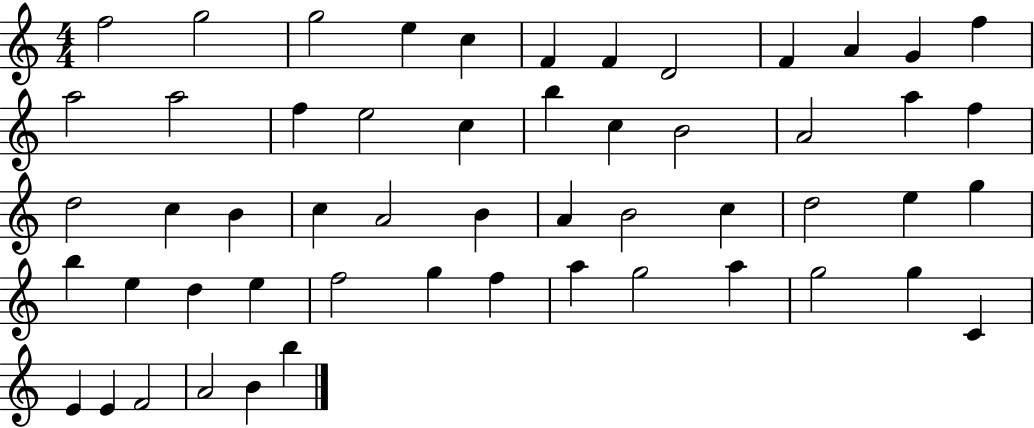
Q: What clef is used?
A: treble